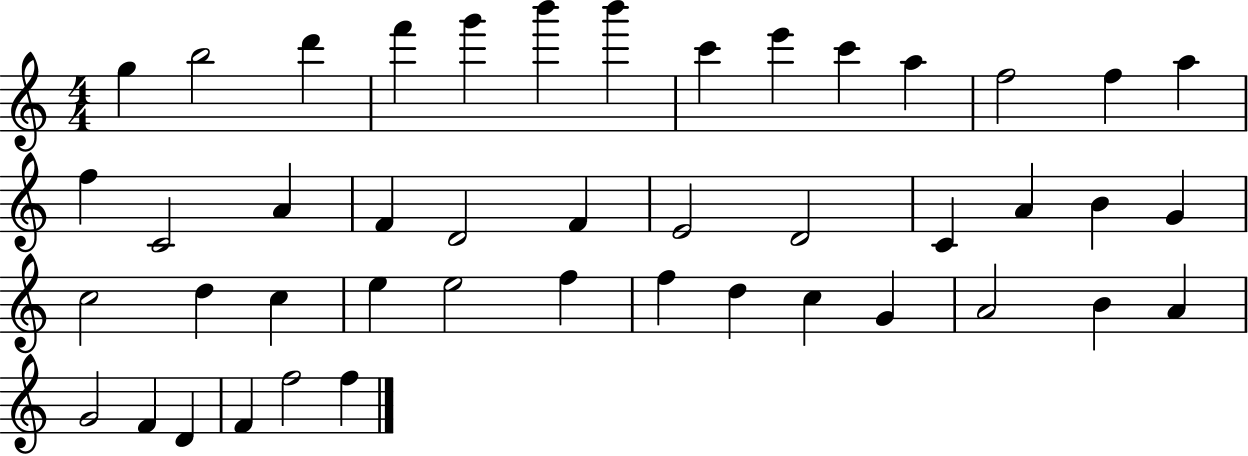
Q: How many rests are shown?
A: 0